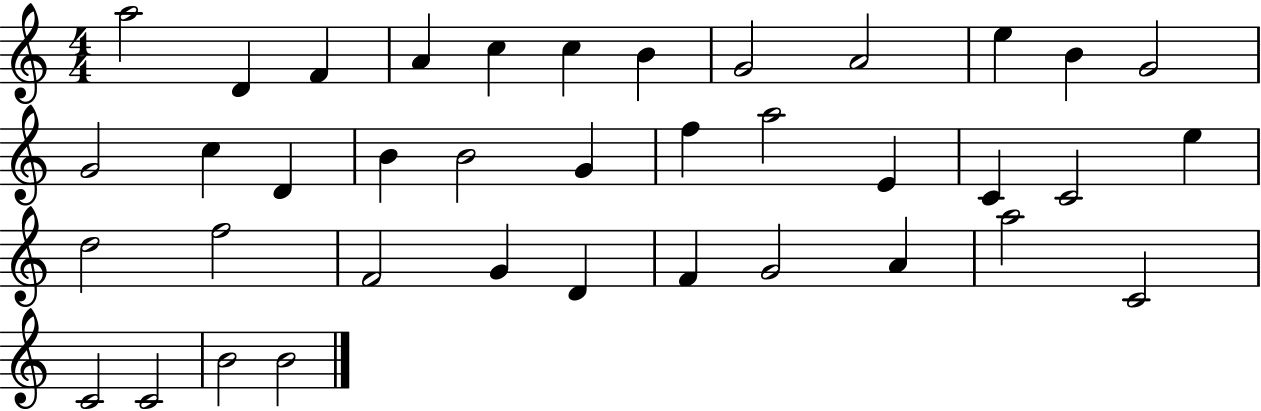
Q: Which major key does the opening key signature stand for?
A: C major